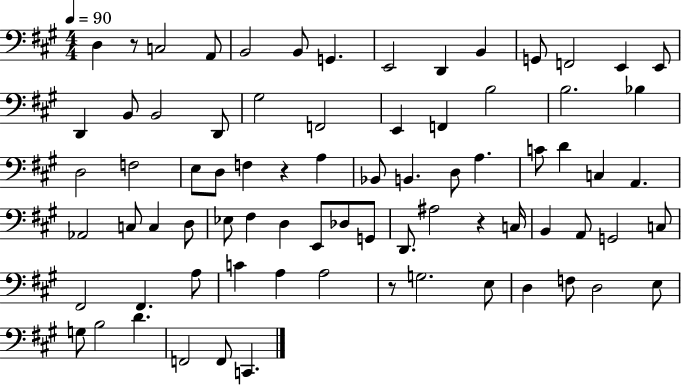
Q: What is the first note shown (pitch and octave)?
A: D3